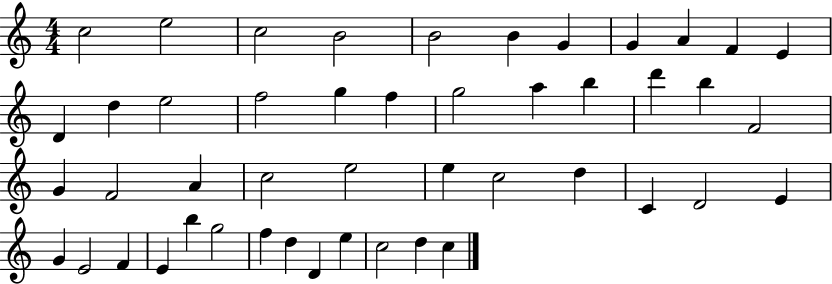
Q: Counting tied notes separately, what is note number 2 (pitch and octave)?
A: E5